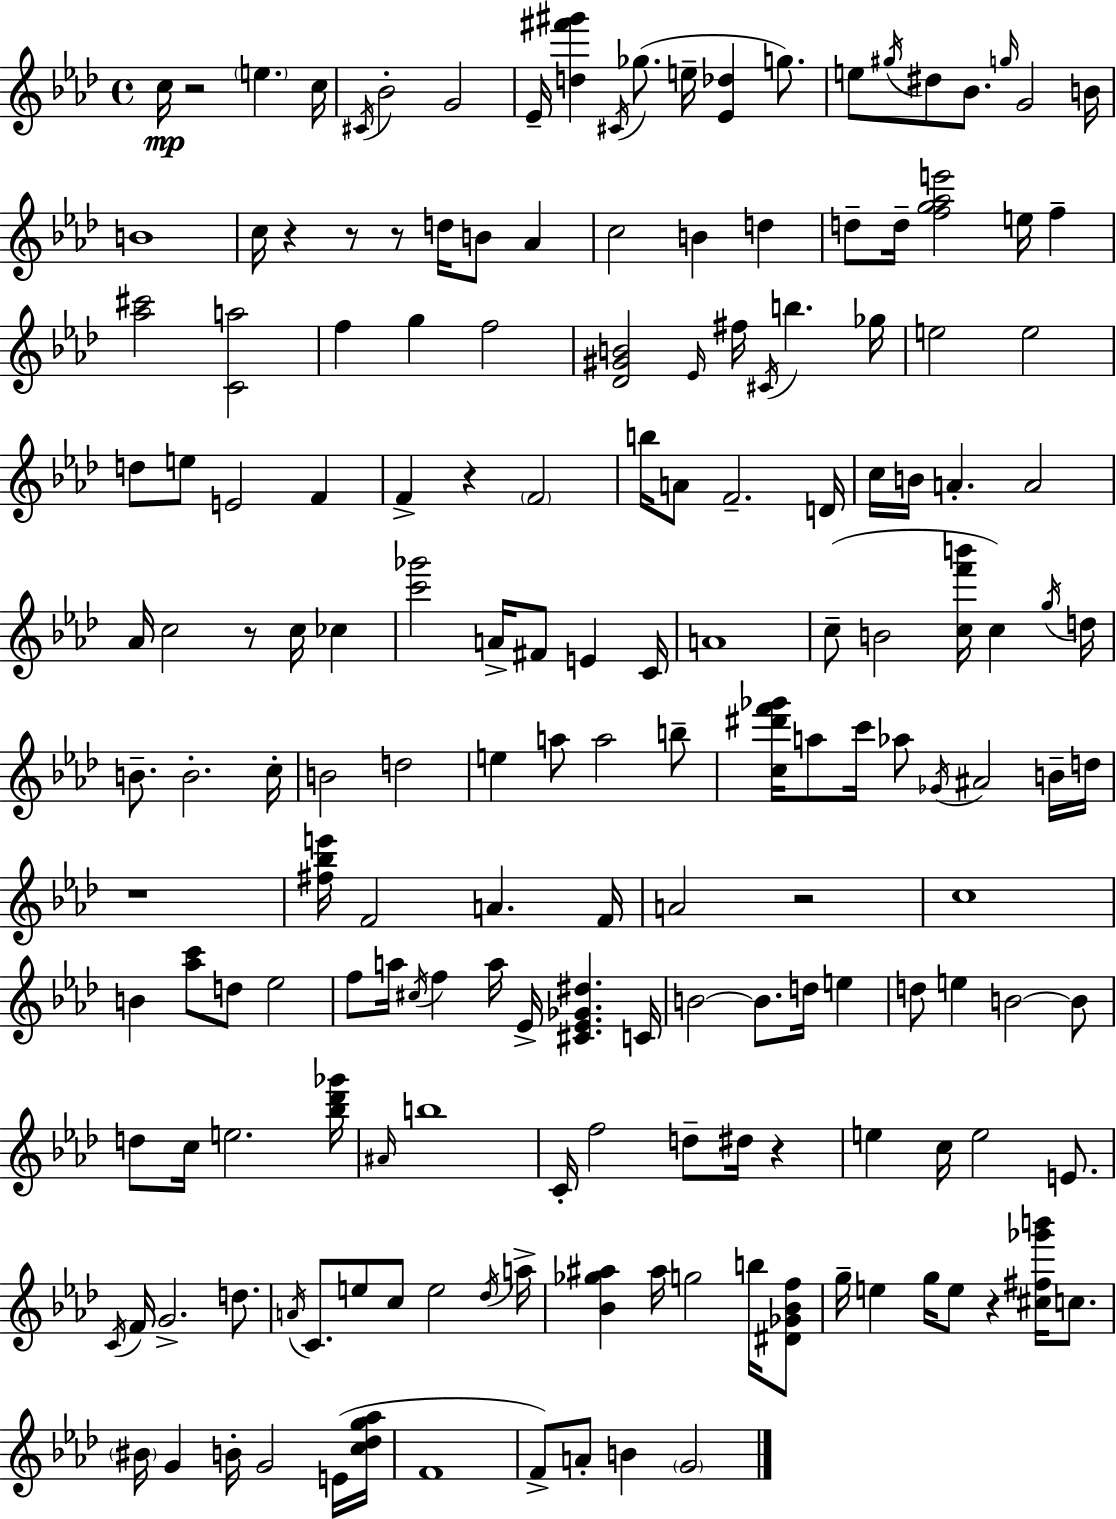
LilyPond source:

{
  \clef treble
  \time 4/4
  \defaultTimeSignature
  \key aes \major
  c''16\mp r2 \parenthesize e''4. c''16 | \acciaccatura { cis'16 } bes'2-. g'2 | ees'16-- <d'' fis''' gis'''>4 \acciaccatura { cis'16 }( ges''8. e''16-- <ees' des''>4 g''8.) | e''8 \acciaccatura { gis''16 } dis''8 bes'8. \grace { g''16 } g'2 b'16 | \break b'1 | c''16 r4 r8 r8 d''16 b'8 aes'4 | c''2 b'4 d''4 | d''8-- d''16-- <f'' g'' aes'' e'''>2 e''16 f''4-- | \break <aes'' cis'''>2 <c' a''>2 | f''4 g''4 f''2 | <des' gis' b'>2 \grace { ees'16 } fis''16 \acciaccatura { cis'16 } b''4. ges''16 | e''2 e''2 | \break d''8 e''8 e'2 f'4 | f'4-> r4 \parenthesize f'2 | b''16 a'8 f'2.-- d'16 | c''16 b'16 a'4.-. a'2 | \break aes'16 c''2 r8 c''16 ces''4 | <c''' ges'''>2 a'16-> fis'8 e'4 c'16 | a'1 | c''8--( b'2 <c'' f''' b'''>16 c''4) \acciaccatura { g''16 } d''16 | \break b'8.-- b'2.-. c''16-. | b'2 d''2 | e''4 a''8 a''2 b''8-- | <c'' dis''' f''' ges'''>16 a''8 c'''16 aes''8 \acciaccatura { ges'16 } ais'2 b'16-- d''16 | \break r1 | <fis'' bes'' e'''>16 f'2 a'4. f'16 | a'2 r2 | c''1 | \break b'4 <aes'' c'''>8 d''8 ees''2 | f''8 a''16 \acciaccatura { cis''16 } f''4 a''16 ees'16-> <cis' ees' ges' dis''>4. c'16 | b'2~ b'8. d''16 e''4 | d''8 e''4 b'2~ b'8 | \break d''8 c''16 e''2. <bes'' des''' ges'''>16 | \grace { ais'16 } b''1 | c'16-. f''2 d''8-- dis''16 r4 | e''4 c''16 e''2 e'8. | \break \acciaccatura { c'16 } f'16 g'2.-> d''8. | \acciaccatura { a'16 } c'8. e''8 c''8 e''2 \acciaccatura { des''16 } a''16-> | <bes' ges'' ais''>4 ais''16 g''2 b''16 <dis' ges' bes' f''>8 | g''16-- e''4 g''16 e''8 r4 <cis'' fis'' ges''' b'''>16 c''8. | \break \parenthesize bis'16 g'4 b'16-. g'2 e'16( <c'' des'' g'' aes''>16 | f'1 | f'8->) a'8-. b'4 \parenthesize g'2 | \bar "|."
}